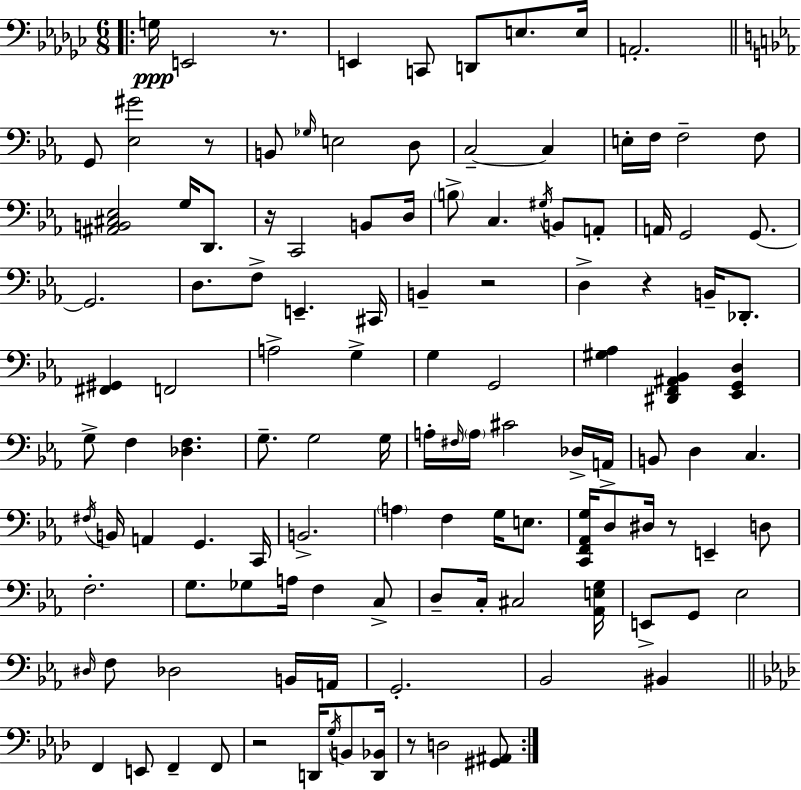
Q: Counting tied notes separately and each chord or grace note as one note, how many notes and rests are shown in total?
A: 121